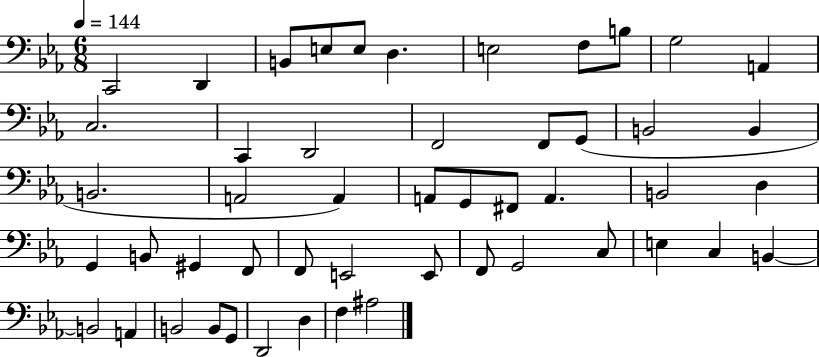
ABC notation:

X:1
T:
M:6/8
L:1/8
Q:1/4=144
K:Eb clef=bass
C,,4 D,,2 | =B,, =E, =E, D,3 | =E,4 F, =B, | G,4 =A,,2 |
C,6 | C,,2 D,,4 | F,,4 F,, (G,, | =B,,4 =B,,2 |
=B,,6 | =A,,4 =A,,2) | =A,, G,, ^F,, =A,,3 | =B,,4 D,2 |
G,,2 =B,, ^G,,2 F,, | F,, =E,,4 =E,, | F,, G,,4 C, | =E,2 C,2 =B,,2- |
=B,,4 =A,,2 | =B,,4 =B,, G,, | D,,4 D,2 | F,2 ^A,4 |]